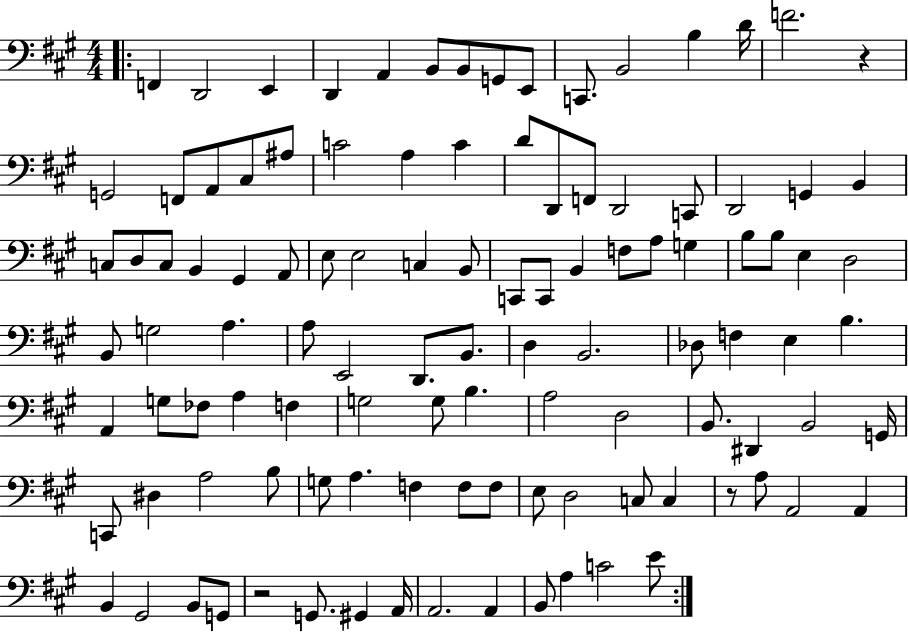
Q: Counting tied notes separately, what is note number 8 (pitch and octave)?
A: G2